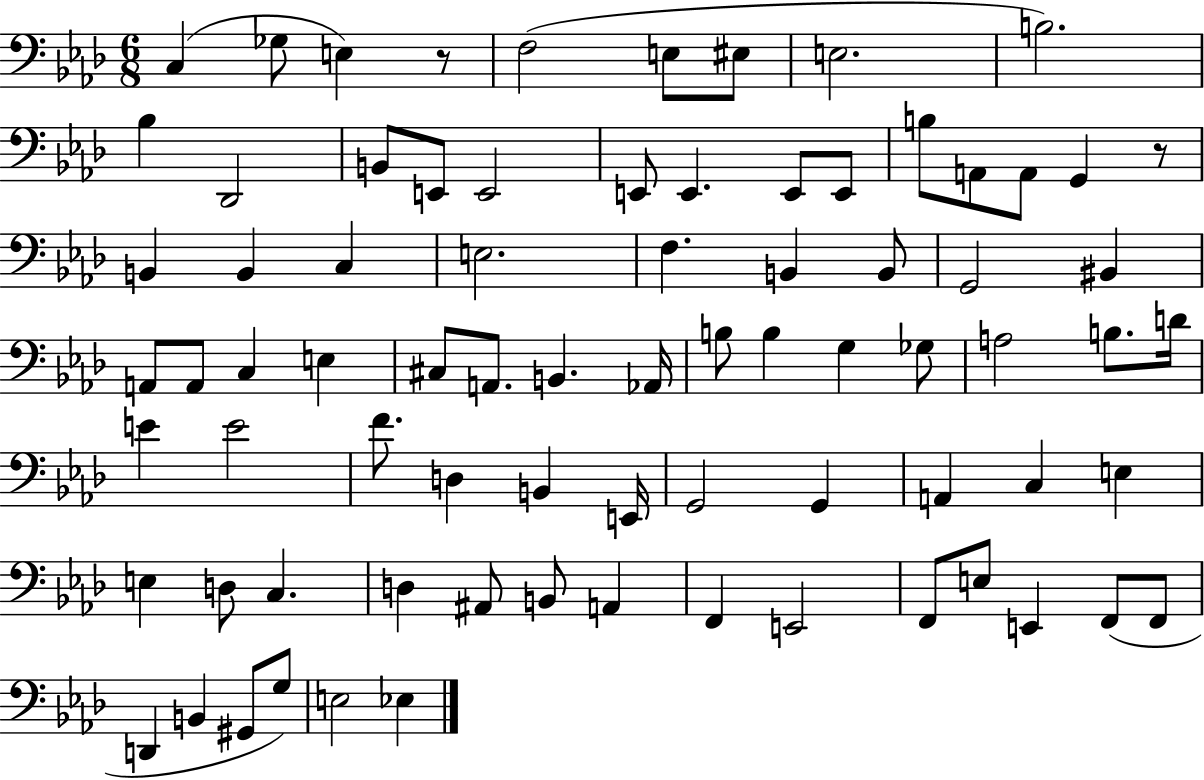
{
  \clef bass
  \numericTimeSignature
  \time 6/8
  \key aes \major
  c4( ges8 e4) r8 | f2( e8 eis8 | e2. | b2.) | \break bes4 des,2 | b,8 e,8 e,2 | e,8 e,4. e,8 e,8 | b8 a,8 a,8 g,4 r8 | \break b,4 b,4 c4 | e2. | f4. b,4 b,8 | g,2 bis,4 | \break a,8 a,8 c4 e4 | cis8 a,8. b,4. aes,16 | b8 b4 g4 ges8 | a2 b8. d'16 | \break e'4 e'2 | f'8. d4 b,4 e,16 | g,2 g,4 | a,4 c4 e4 | \break e4 d8 c4. | d4 ais,8 b,8 a,4 | f,4 e,2 | f,8 e8 e,4 f,8( f,8 | \break d,4 b,4 gis,8 g8) | e2 ees4 | \bar "|."
}